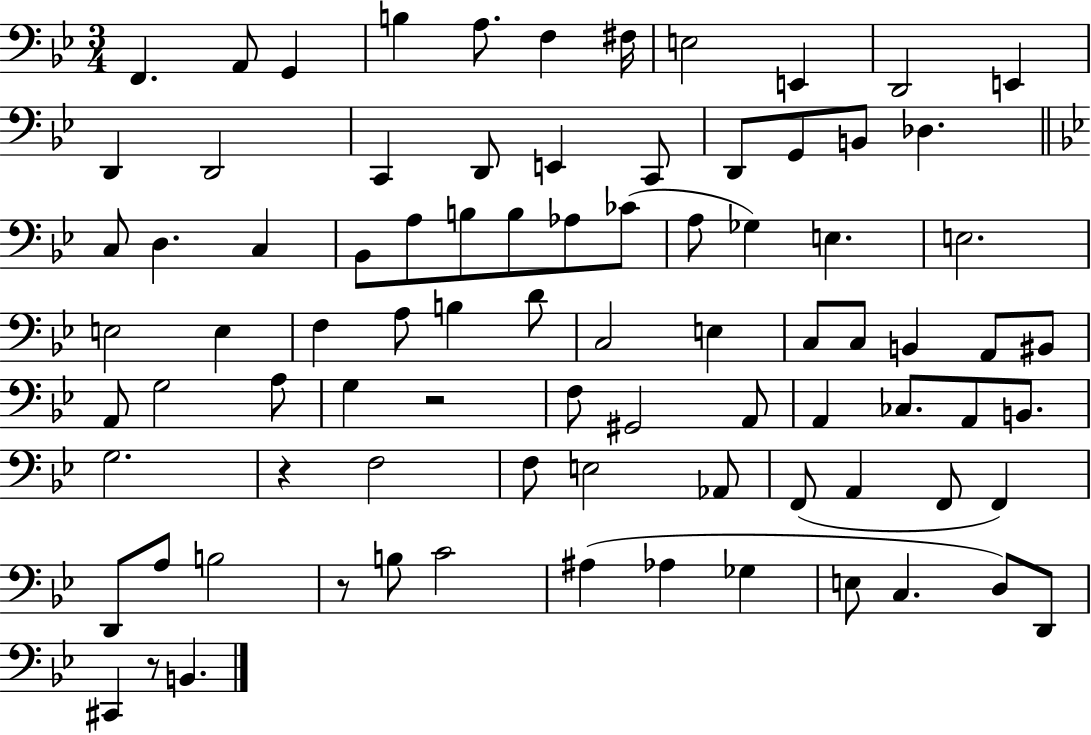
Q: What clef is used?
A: bass